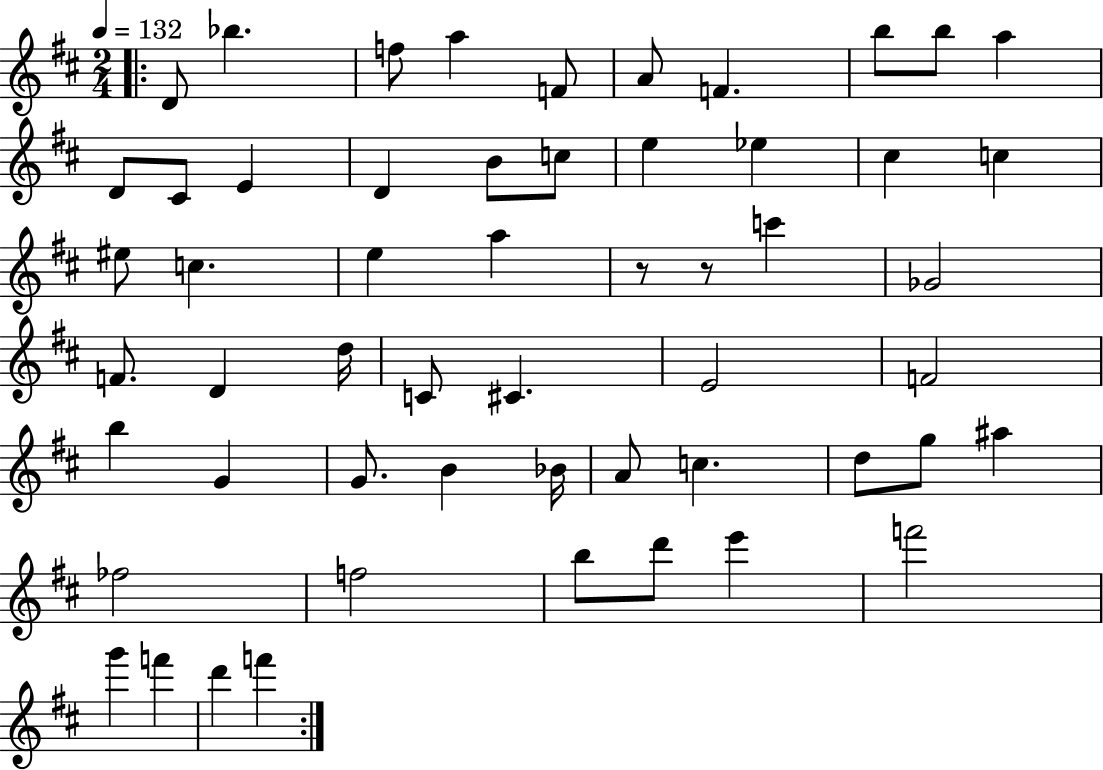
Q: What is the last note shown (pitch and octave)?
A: F6